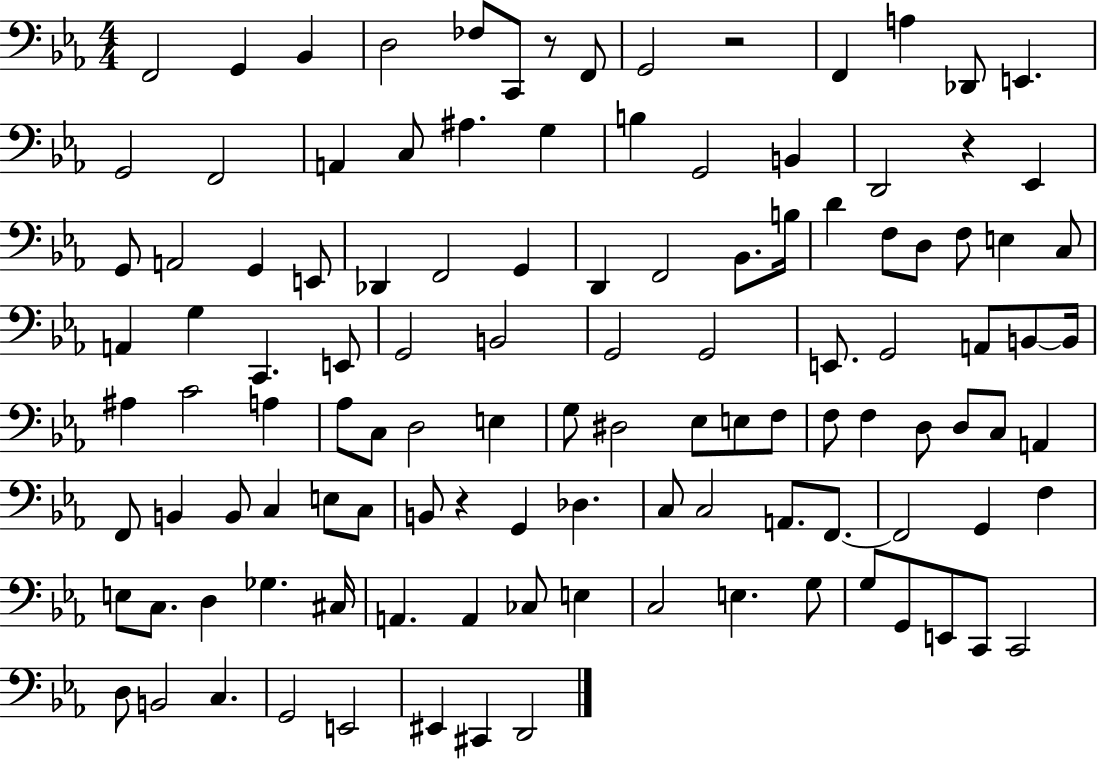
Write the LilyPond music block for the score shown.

{
  \clef bass
  \numericTimeSignature
  \time 4/4
  \key ees \major
  f,2 g,4 bes,4 | d2 fes8 c,8 r8 f,8 | g,2 r2 | f,4 a4 des,8 e,4. | \break g,2 f,2 | a,4 c8 ais4. g4 | b4 g,2 b,4 | d,2 r4 ees,4 | \break g,8 a,2 g,4 e,8 | des,4 f,2 g,4 | d,4 f,2 bes,8. b16 | d'4 f8 d8 f8 e4 c8 | \break a,4 g4 c,4. e,8 | g,2 b,2 | g,2 g,2 | e,8. g,2 a,8 b,8~ b,16 | \break ais4 c'2 a4 | aes8 c8 d2 e4 | g8 dis2 ees8 e8 f8 | f8 f4 d8 d8 c8 a,4 | \break f,8 b,4 b,8 c4 e8 c8 | b,8 r4 g,4 des4. | c8 c2 a,8. f,8.~ | f,2 g,4 f4 | \break e8 c8. d4 ges4. cis16 | a,4. a,4 ces8 e4 | c2 e4. g8 | g8 g,8 e,8 c,8 c,2 | \break d8 b,2 c4. | g,2 e,2 | eis,4 cis,4 d,2 | \bar "|."
}